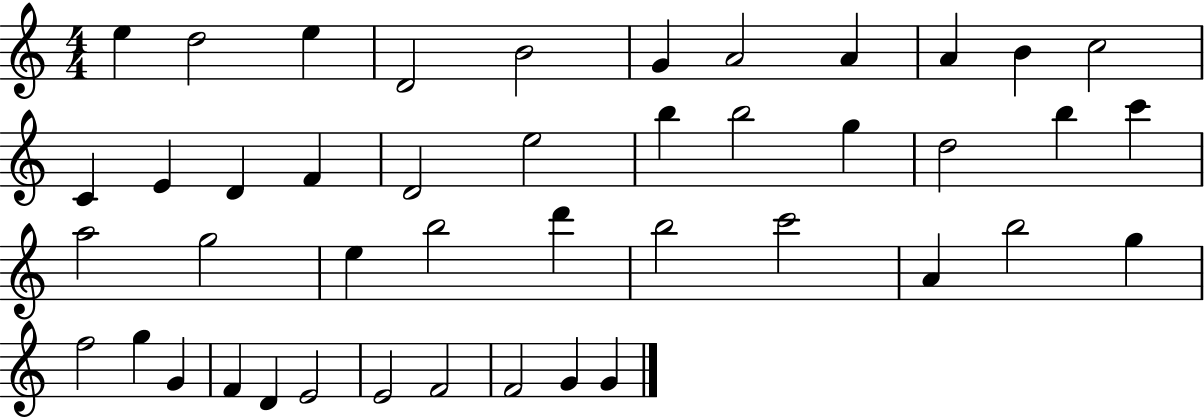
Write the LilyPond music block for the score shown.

{
  \clef treble
  \numericTimeSignature
  \time 4/4
  \key c \major
  e''4 d''2 e''4 | d'2 b'2 | g'4 a'2 a'4 | a'4 b'4 c''2 | \break c'4 e'4 d'4 f'4 | d'2 e''2 | b''4 b''2 g''4 | d''2 b''4 c'''4 | \break a''2 g''2 | e''4 b''2 d'''4 | b''2 c'''2 | a'4 b''2 g''4 | \break f''2 g''4 g'4 | f'4 d'4 e'2 | e'2 f'2 | f'2 g'4 g'4 | \break \bar "|."
}